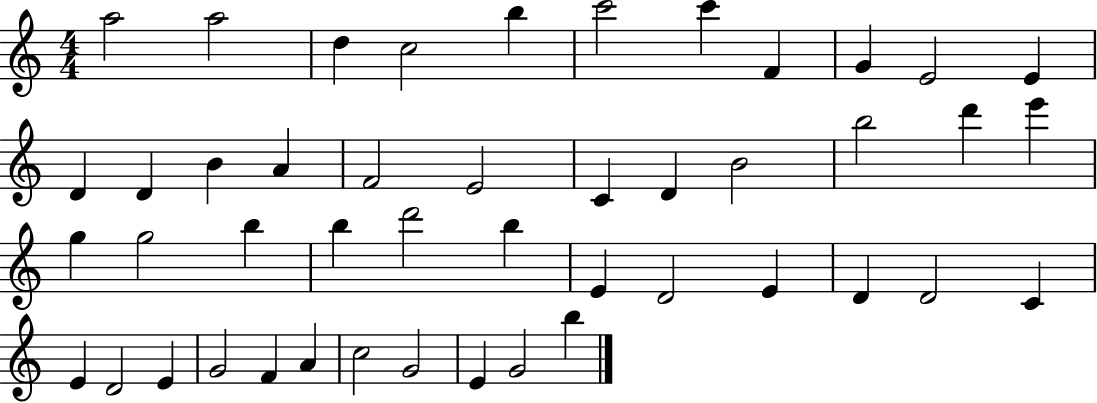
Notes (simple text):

A5/h A5/h D5/q C5/h B5/q C6/h C6/q F4/q G4/q E4/h E4/q D4/q D4/q B4/q A4/q F4/h E4/h C4/q D4/q B4/h B5/h D6/q E6/q G5/q G5/h B5/q B5/q D6/h B5/q E4/q D4/h E4/q D4/q D4/h C4/q E4/q D4/h E4/q G4/h F4/q A4/q C5/h G4/h E4/q G4/h B5/q